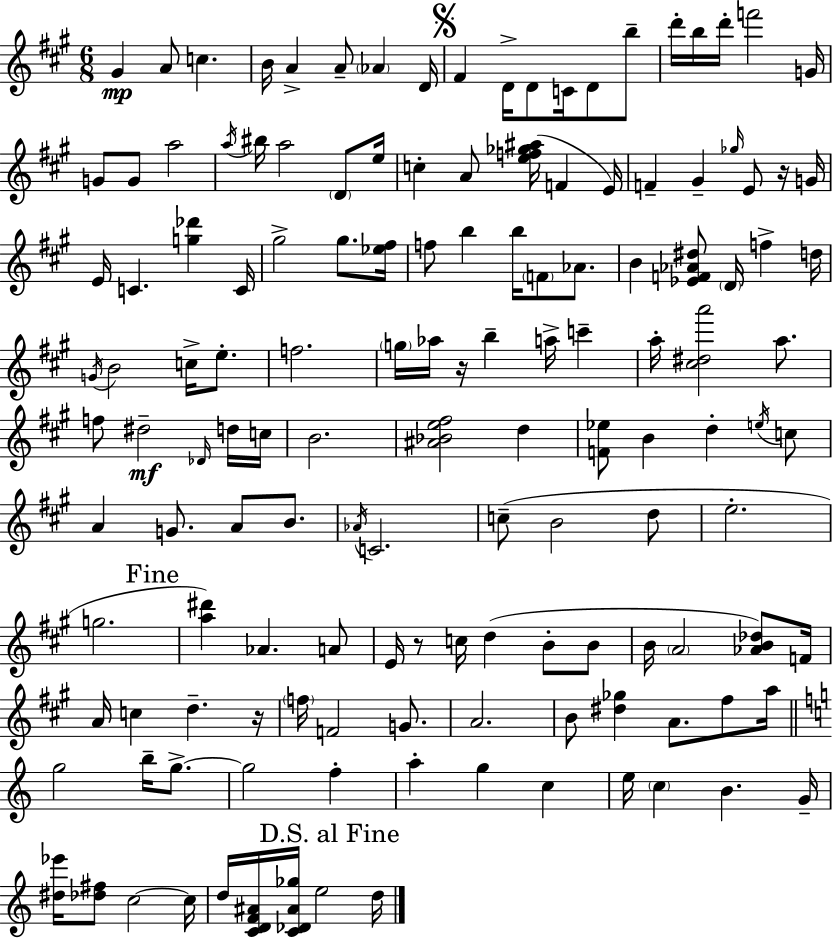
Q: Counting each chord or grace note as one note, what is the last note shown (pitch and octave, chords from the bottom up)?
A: D5